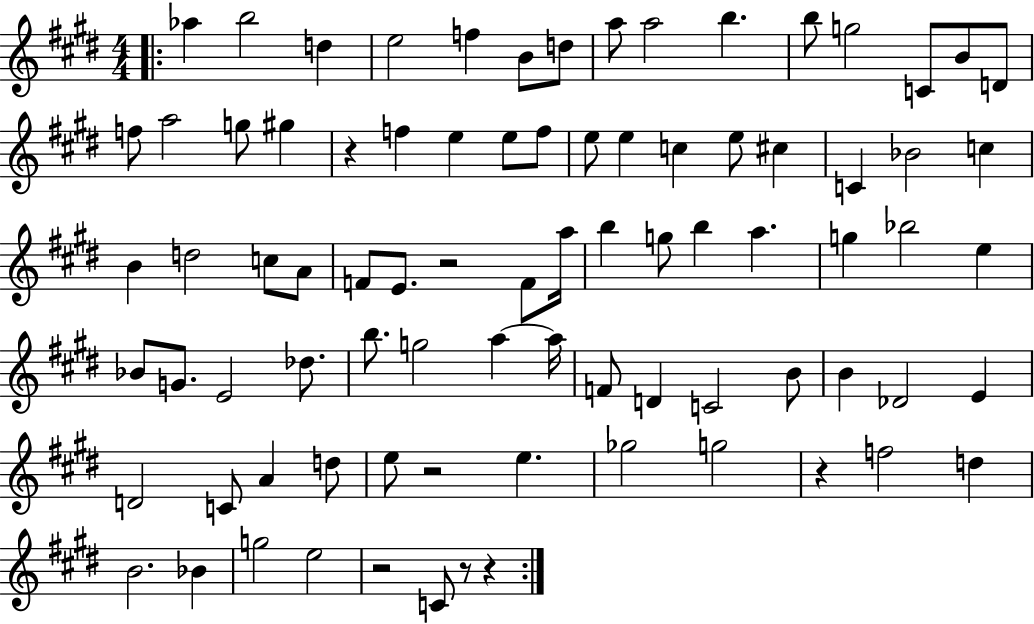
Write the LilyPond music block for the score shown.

{
  \clef treble
  \numericTimeSignature
  \time 4/4
  \key e \major
  \repeat volta 2 { \bar ".|:" aes''4 b''2 d''4 | e''2 f''4 b'8 d''8 | a''8 a''2 b''4. | b''8 g''2 c'8 b'8 d'8 | \break f''8 a''2 g''8 gis''4 | r4 f''4 e''4 e''8 f''8 | e''8 e''4 c''4 e''8 cis''4 | c'4 bes'2 c''4 | \break b'4 d''2 c''8 a'8 | f'8 e'8. r2 f'8 a''16 | b''4 g''8 b''4 a''4. | g''4 bes''2 e''4 | \break bes'8 g'8. e'2 des''8. | b''8. g''2 a''4~ a''16 | f'8 d'4 c'2 b'8 | b'4 des'2 e'4 | \break d'2 c'8 a'4 d''8 | e''8 r2 e''4. | ges''2 g''2 | r4 f''2 d''4 | \break b'2. bes'4 | g''2 e''2 | r2 c'8 r8 r4 | }
}